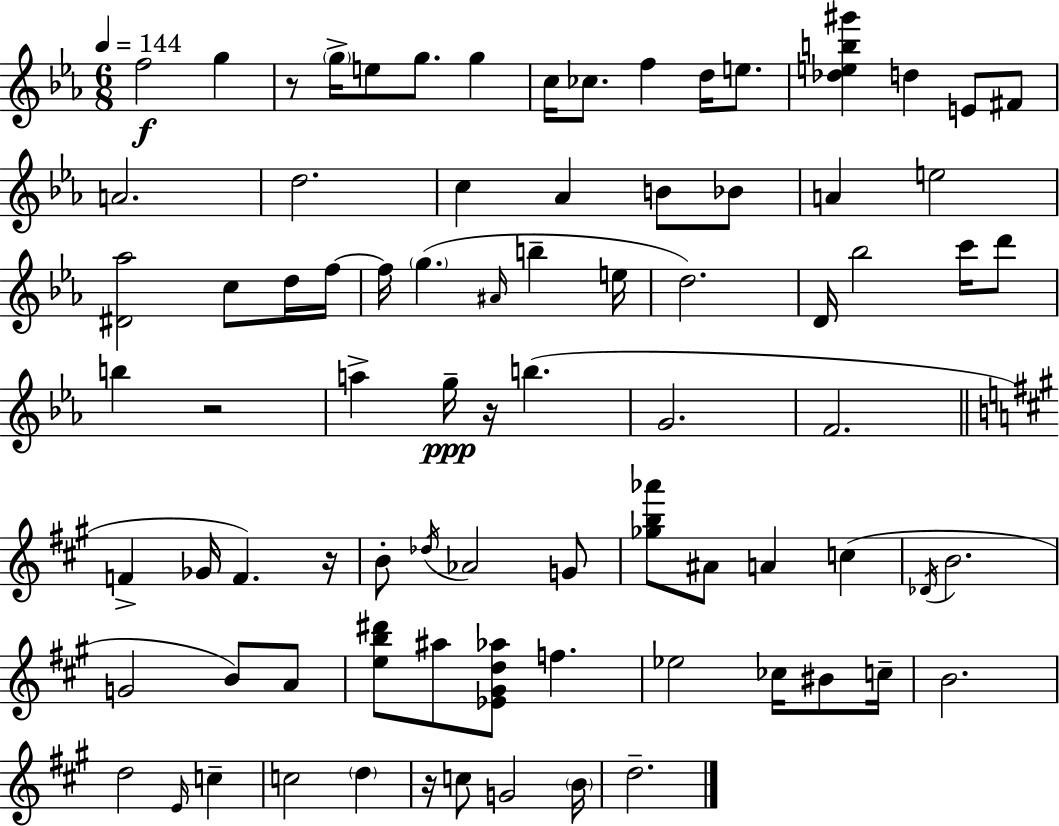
F5/h G5/q R/e G5/s E5/e G5/e. G5/q C5/s Cb5/e. F5/q D5/s E5/e. [Db5,E5,B5,G#6]/q D5/q E4/e F#4/e A4/h. D5/h. C5/q Ab4/q B4/e Bb4/e A4/q E5/h [D#4,Ab5]/h C5/e D5/s F5/s F5/s G5/q. {A#4/s} B5/q E5/s D5/h. D4/s Bb5/h C6/s D6/e B5/q R/h A5/q G5/s R/s B5/q. G4/h. F4/h. F4/q Gb4/s F4/q. R/s B4/e {Db5/s} Ab4/h G4/e [Gb5,B5,Ab6]/e A#4/e A4/q C5/q {Db4/s} B4/h. G4/h B4/e A4/e [E5,B5,D#6]/e A#5/e [Eb4,G#4,D5,Ab5]/e F5/q. Eb5/h Cb5/s B#4/e C5/s B4/h. D5/h {E4/s} C5/q C5/h D5/q R/s C5/e G4/h B4/s D5/h.